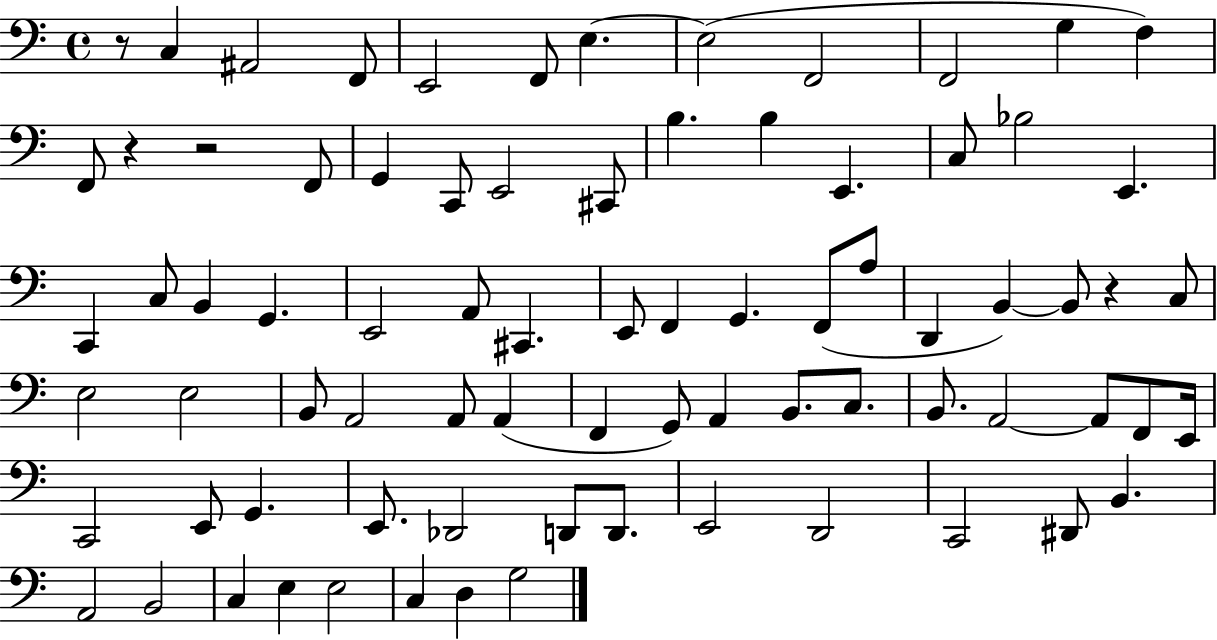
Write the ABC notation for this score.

X:1
T:
M:C
L:1/8
K:C clef=bass
z C,2 ^A,,4 F,, | E,,4 F,, E,3- | (E,4 F,,4 | F,,4 G,2 F,2) |
F,, z2 z4 F,, | G,,2 C,, E,,4 ^C,, | B,3 B,2 E,,3 | C, _B,4 E,,3 |
C,,2 C, B,,2 G,,3 | E,,4 A,, ^C,,3 | E,, F,,2 G,,3 (F,, A, | D,,2 B,,2-) B,, z2 C, |
E,4 E,4 | B,, A,,4 A,, (A,,2 | F,,2 G,,) A,,2 B,,3/2 C,3/2 | B,,3/2 A,,4- A,, F,, E,,/2 |
C,,4 E,, G,,3 | E,,3/2 _D,,4 =D,, =D,,3/2 | E,,4 D,,4 | C,,4 ^D,, B,,3 |
A,,4 B,,4 | C,2 E,2 E,4 | C,2 D,2 G,4 |]